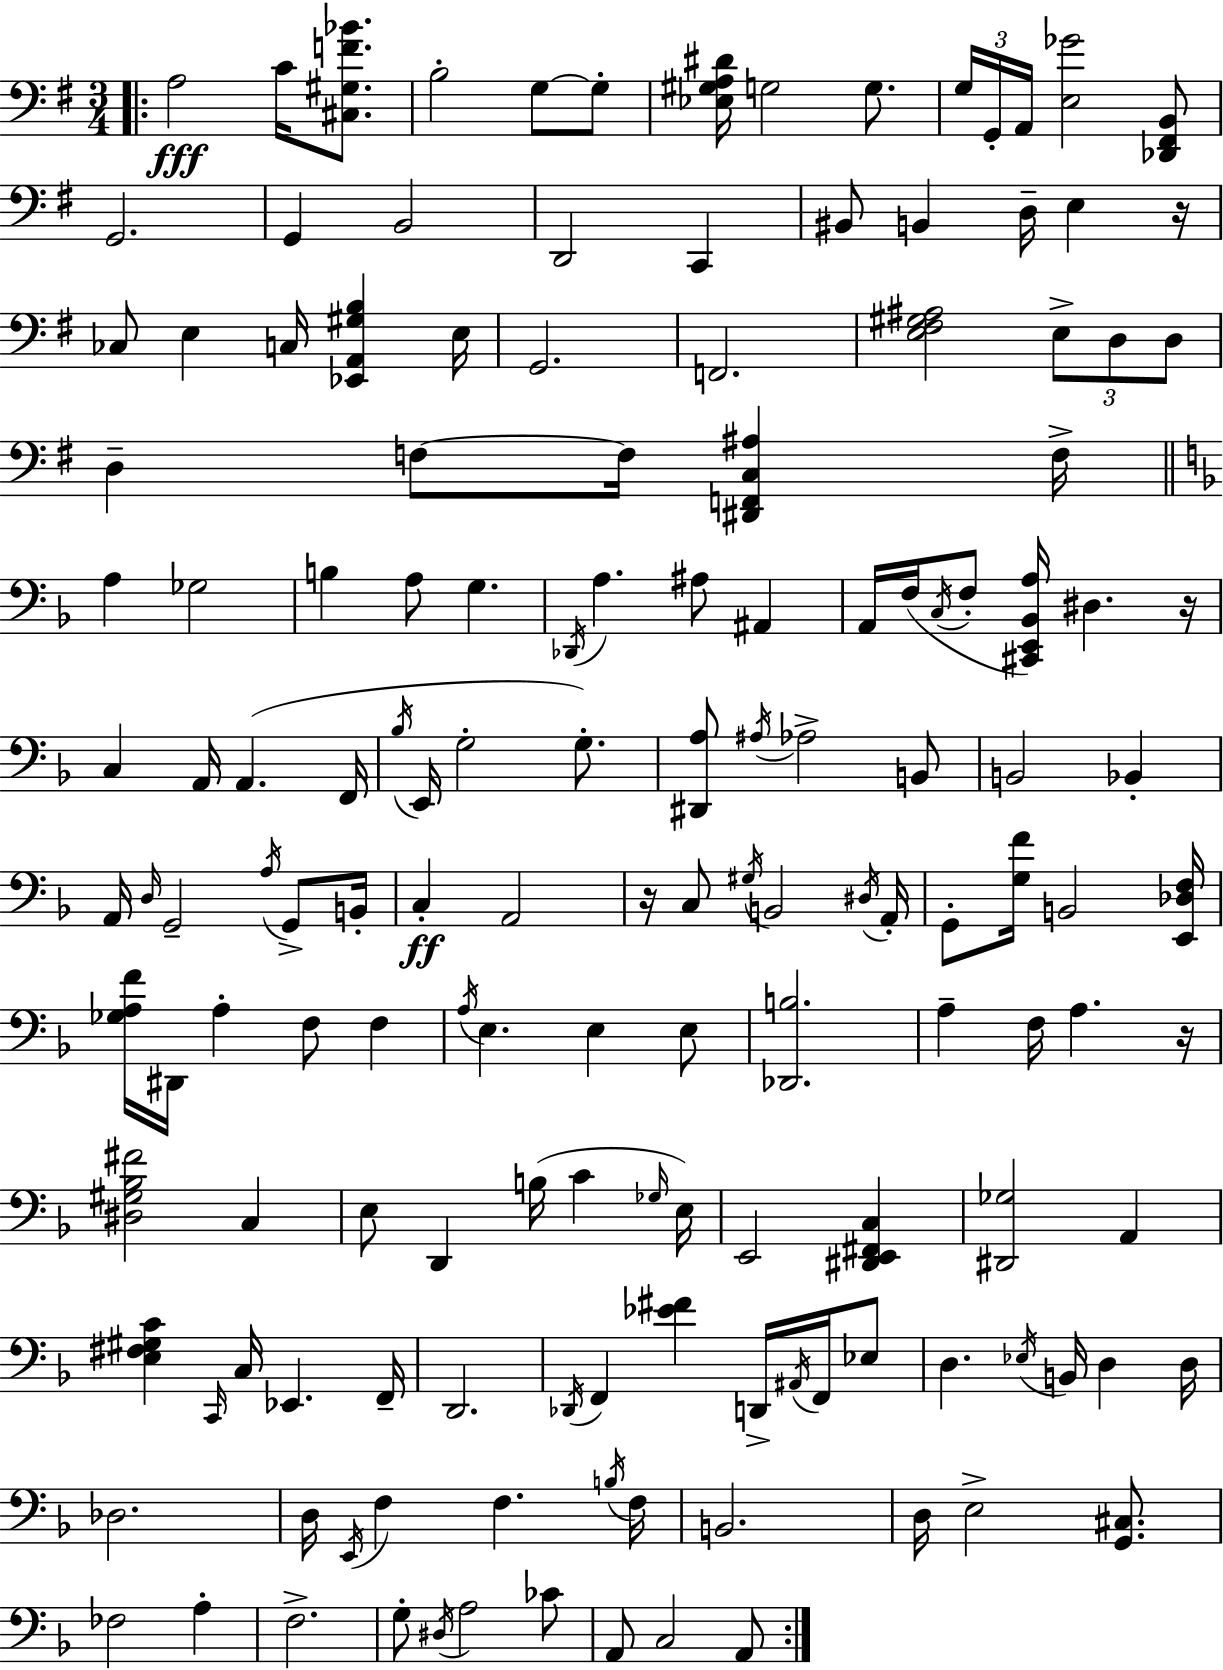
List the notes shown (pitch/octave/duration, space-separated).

A3/h C4/s [C#3,G#3,F4,Bb4]/e. B3/h G3/e G3/e [Eb3,G#3,A3,D#4]/s G3/h G3/e. 3(G3/s G2/s A2/s) [E3,Gb4]/h [Db2,F#2,B2]/e G2/h. G2/q B2/h D2/h C2/q B#2/e B2/q D3/s E3/q R/s Cb3/e E3/q C3/s [Eb2,A2,G#3,B3]/q E3/s G2/h. F2/h. [E3,F#3,G#3,A#3]/h 3(E3/e D3/e D3/e) D3/q F3/e F3/s [D#2,F2,C3,A#3]/q F3/s A3/q Gb3/h B3/q A3/e G3/q. {Db2/s} A3/q. A#3/e A#2/q A2/s F3/s {C3/s} F3/e [C#2,E2,Bb2,A3]/s D#3/q. R/s C3/q A2/s A2/q. F2/s {Bb3/s} E2/s G3/h G3/e. [D#2,A3]/e {A#3/s} Ab3/h B2/e B2/h Bb2/q A2/s {D3/s} G2/h {A3/s} G2/e B2/s C3/q A2/h R/s C3/e {G#3/s} B2/h {D#3/s} A2/s G2/e [G3,F4]/s B2/h [E2,Db3,F3]/s [Gb3,A3,F4]/s D#2/s A3/q F3/e F3/q {A3/s} E3/q. E3/q E3/e [Db2,B3]/h. A3/q F3/s A3/q. R/s [D#3,G#3,Bb3,F#4]/h C3/q E3/e D2/q B3/s C4/q {Gb3/s} E3/s E2/h [D#2,E2,F#2,C3]/q [D#2,Gb3]/h A2/q [E3,F#3,G#3,C4]/q {C2/s} C3/s Eb2/q. F2/s D2/h. {Db2/s} F2/q [Eb4,F#4]/q D2/s {A#2/s} F2/s Eb3/e D3/q. {Eb3/s} B2/s D3/q D3/s Db3/h. D3/s {E2/s} F3/q F3/q. {B3/s} F3/s B2/h. D3/s E3/h [G2,C#3]/e. Fb3/h A3/q F3/h. G3/e {D#3/s} A3/h Cb4/e A2/e C3/h A2/e